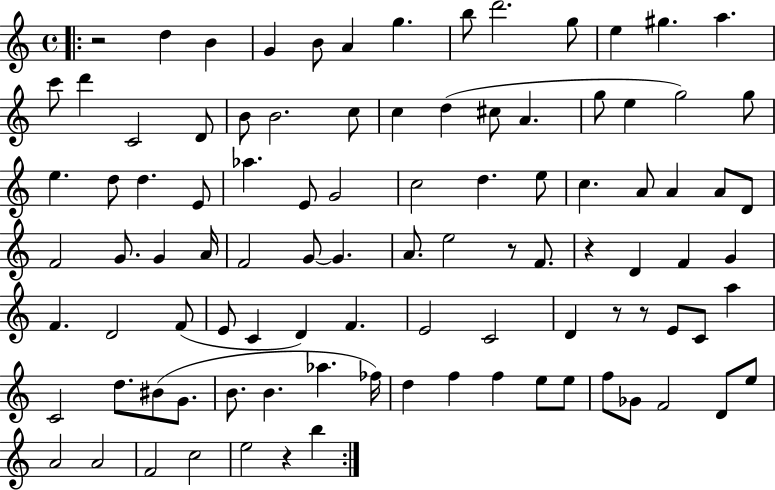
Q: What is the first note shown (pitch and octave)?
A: D5